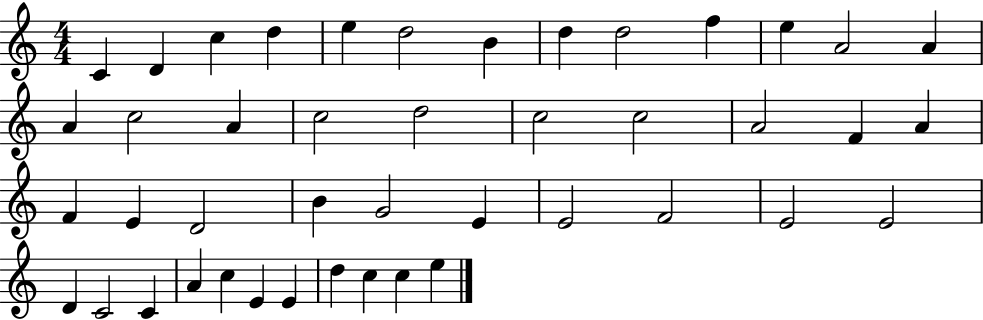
C4/q D4/q C5/q D5/q E5/q D5/h B4/q D5/q D5/h F5/q E5/q A4/h A4/q A4/q C5/h A4/q C5/h D5/h C5/h C5/h A4/h F4/q A4/q F4/q E4/q D4/h B4/q G4/h E4/q E4/h F4/h E4/h E4/h D4/q C4/h C4/q A4/q C5/q E4/q E4/q D5/q C5/q C5/q E5/q